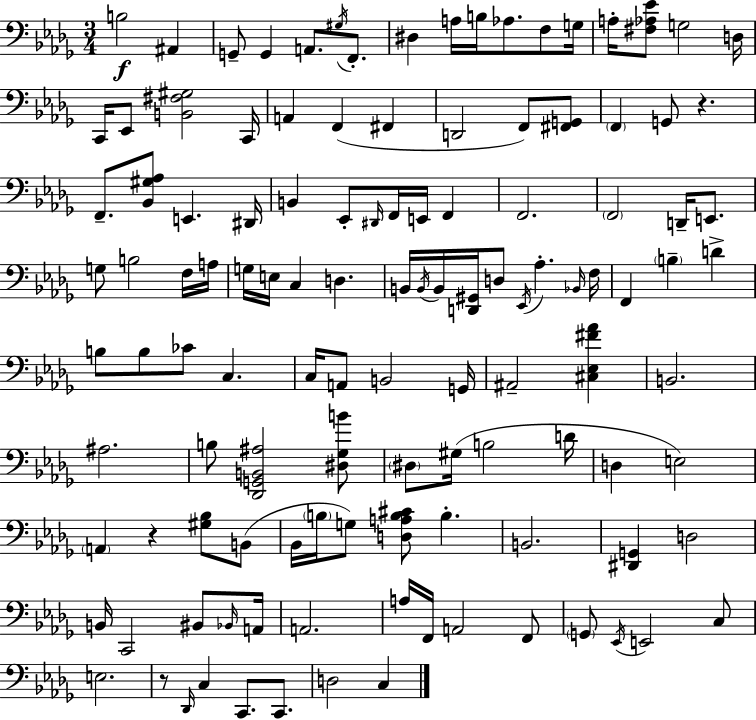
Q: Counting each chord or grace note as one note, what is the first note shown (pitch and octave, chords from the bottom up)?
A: B3